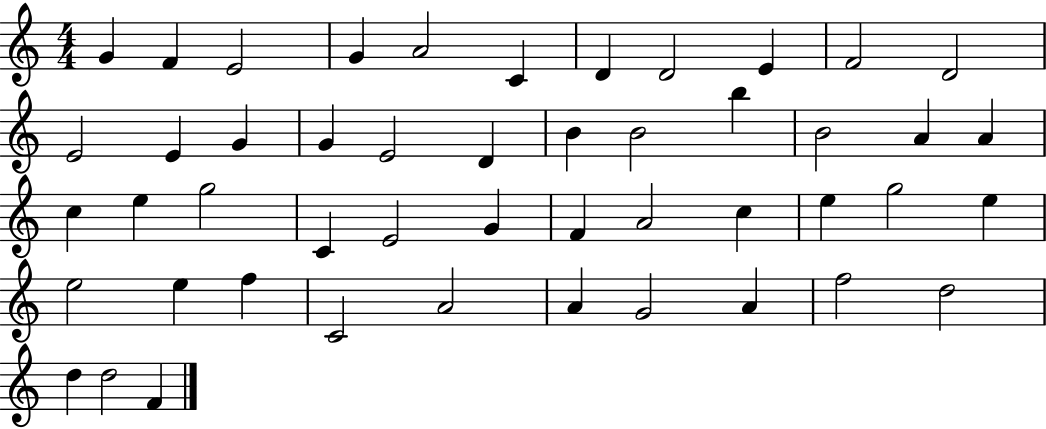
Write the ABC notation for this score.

X:1
T:
M:4/4
L:1/8
K:C
G2 F2 E4 | G2 A4 C2 | D2 D4 E2 | F4 D4 |
E4 E2 G2 | G2 E4 D2 | B2 B4 b2 | B4 A2 A2 |
c2 e2 g4 | C2 E4 G2 | F2 A4 c2 | e2 g4 e2 |
e4 e2 f2 | C4 A4 | A2 G4 A2 | f4 d4 |
d2 d4 F2 |]